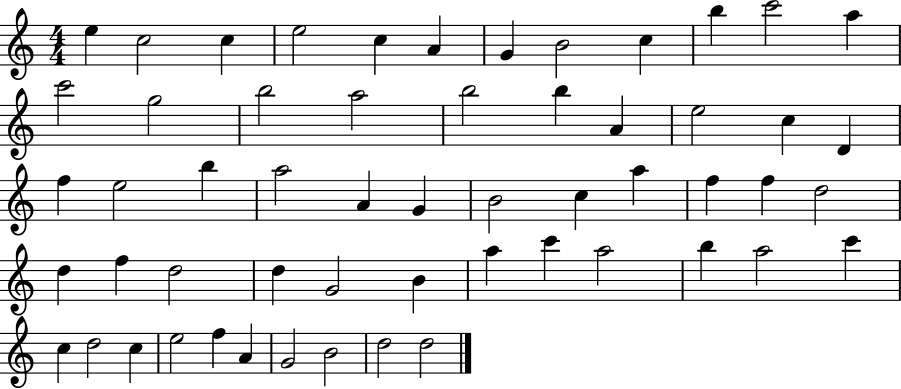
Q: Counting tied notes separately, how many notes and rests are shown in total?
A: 56